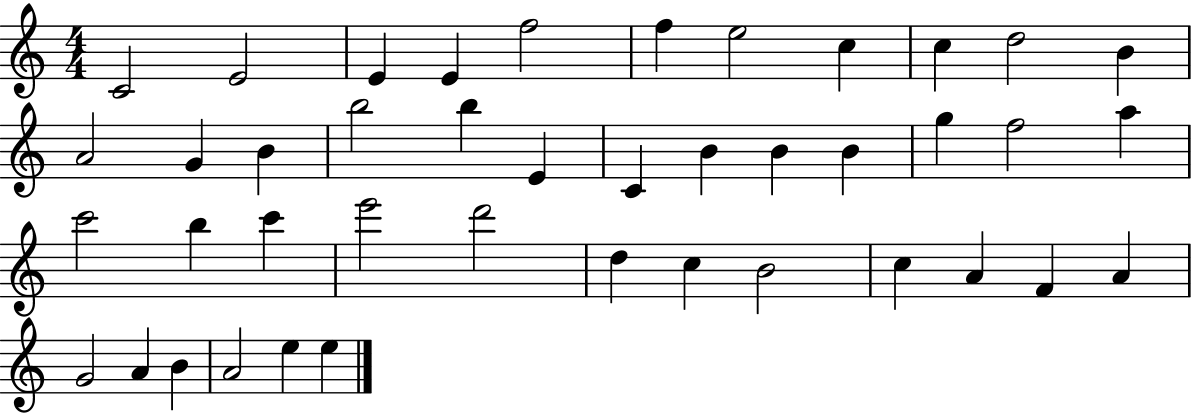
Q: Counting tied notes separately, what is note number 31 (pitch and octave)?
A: C5